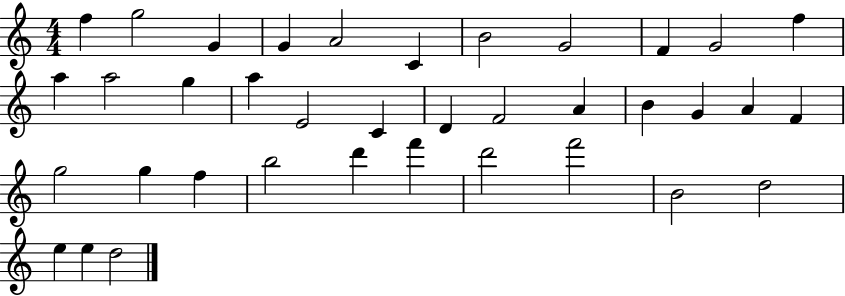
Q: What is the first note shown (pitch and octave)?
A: F5